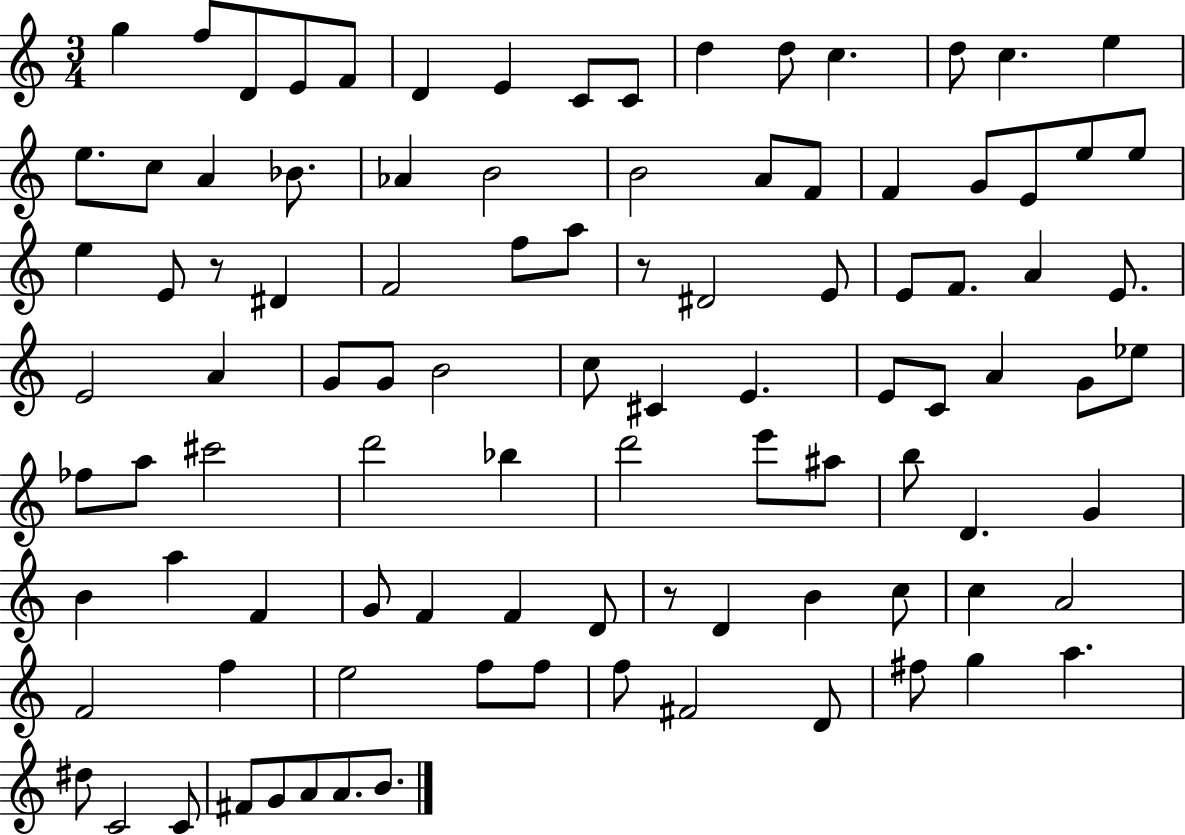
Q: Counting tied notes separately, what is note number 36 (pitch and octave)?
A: D#4